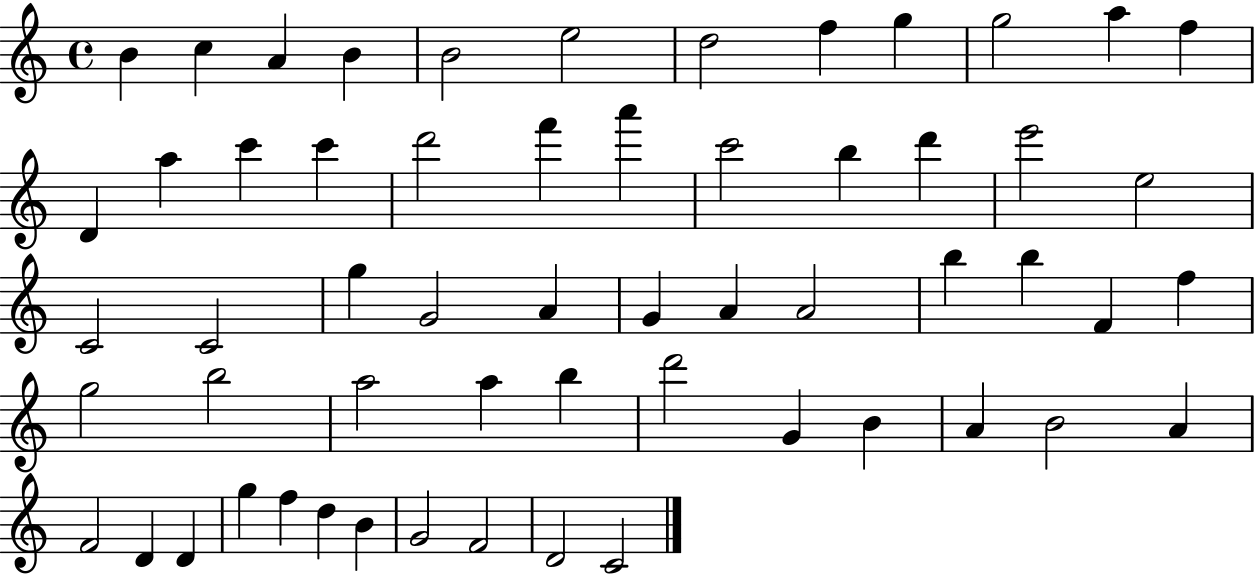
X:1
T:
M:C
L:1/8
K:C
B2 c2 A2 B2 | B4 e4 | d4 f2 g2 | g4 a2 f2 |
D2 a2 c'2 c'2 | d'4 f'2 a'2 | c'4 b2 d'2 | e'4 e4 |
C4 C4 | g2 G4 A2 | G2 A2 A4 | b2 b2 F2 f2 |
g4 b4 | a4 a2 b2 | d'4 G2 B2 | A2 B4 A2 |
F4 D2 D2 | g2 f2 d2 B2 | G4 F4 | D4 C4 |]